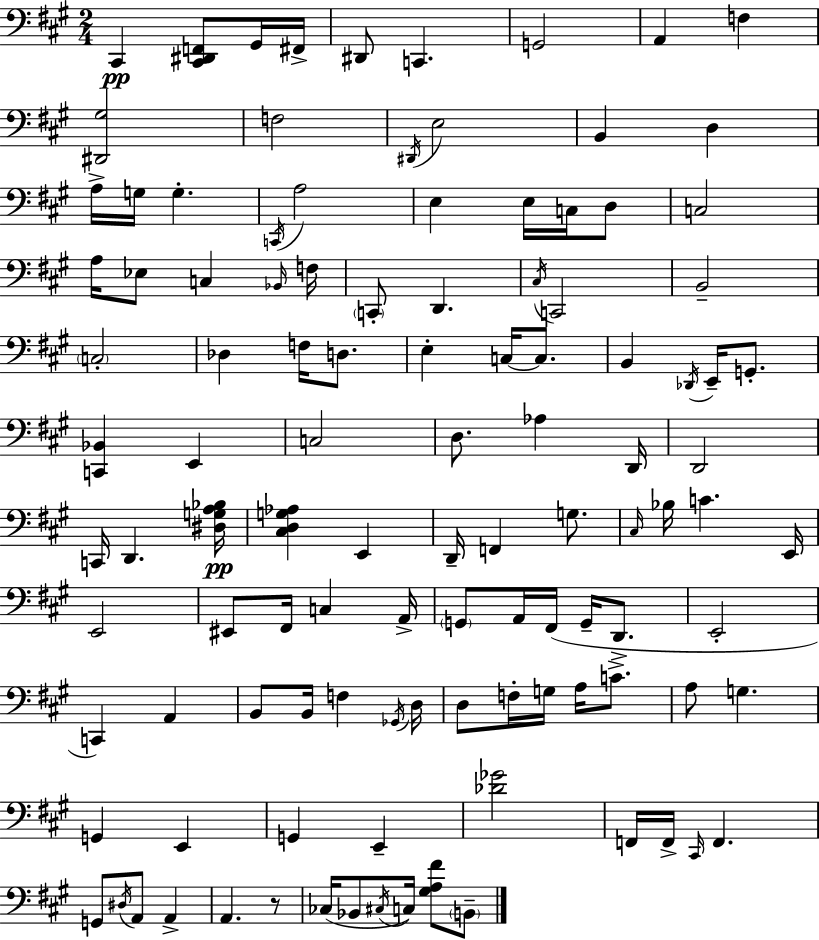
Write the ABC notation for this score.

X:1
T:
M:2/4
L:1/8
K:A clef=bass
!pp!C,,2 [C,,^D,,=F,,] G,,/2 !accent!^F,,/2 | ^D,, =C,,3 | =G,,4 | A,,2 =F,2 |
[^D,,G,]4 | =F,4 | {/^D,,/2} E,4 | B,,2 D,2 |
!accent!A,/2 =G,/2 .=G,3 | {/=C,,/2} A,4 | E,2 E,/2 =C,/2 D, | =C,4 |
A,/2 _E, =C,2 {_B,,/2} =F,/2 | .=C,, D,,3 | {/C,/2} =C,,4 | !tenuto!B,,4 |
.=C,4 | _D,2 =F,/2 =D,3/2 | .E,2 =C,/2- =C,3/2 | B,,2 {/_D,,/2} !tenuto!E,,/2 .=G,,3/2 |
[=C,,_B,,]2 E,,2 | =C,4 | D,3/2 _A,2 D,,/2 | D,,4 |
=C,,/2 D,,3 !pp![^D,=G,A,_B,]/2 | [C,D,=G,_A,]2 E,,2 | !tenuto!D,,/2 =F,,2 =G,3/2 | {C,/2} _B,/2 =C3 E,,/2 |
E,,4 | ^E,, F,,/2 =C,2 !accent!A,,/2 | =G,, A,,/2 (F,,/2 !tenuto!=G,,/2 !accent!D,,3/2 | .E,,4 |
=C,,2) A,,2 | B,, B,,/2 =F,2 {/_G,,/2} D,/2 | D, .=F,/2 =G,/2 A,/2 !accent!=C3/2 | A, =G,3 |
=G,,2 E,,2 | =G,,2 !tenuto!E,,2 | [_D_G]4 | =F,,/2 !accent!=F,,/2 {C,,/2} =F,,3 |
=G,, {/^D,/2} A,, !accent!A,,2 | A,,3 z | (_C,/2 _B,, {/^C,/2} =C,/2) [G,A,F] !tenuto!=B,, |]